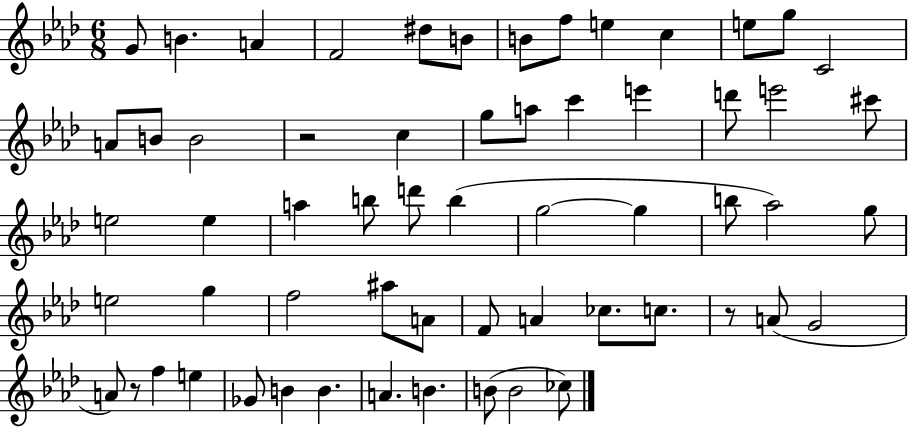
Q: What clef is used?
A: treble